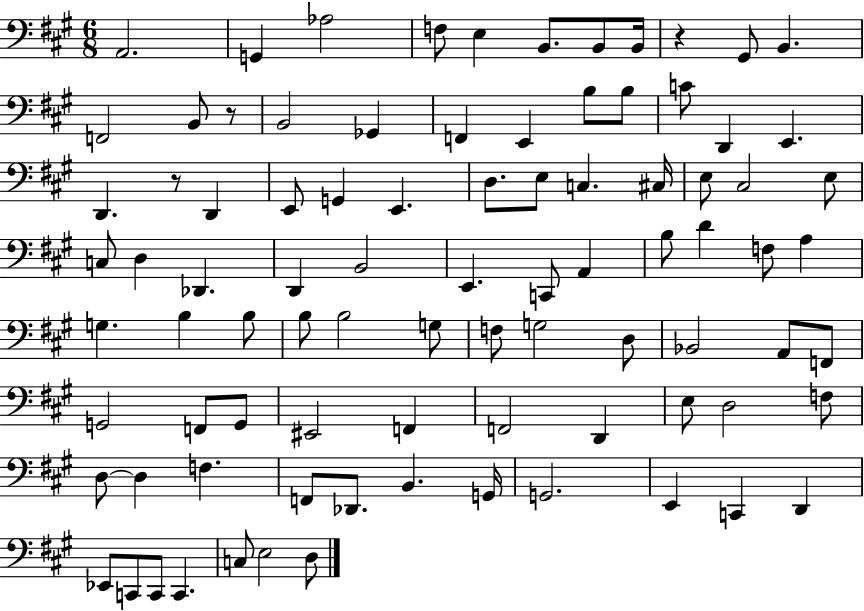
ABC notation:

X:1
T:
M:6/8
L:1/8
K:A clef=bass
A,,6 | =G,,2 _A,4 | =F, E,2 B,,3/2 B,, B,,/2 | z2 G,, B,,3 |
=F,,4 B,, z | B,,4 _G,,2 | =F,,2 E,,2 B, B, | =C D,,2 E,,3 |
D,,3 z D,,2 | E,, =G,,2 E,,3 | D,3/2 E, =C,3 ^C,/2 | E, C,4 E, |
=C, D,2 _D,,3 | D,,2 B,,4 | E,,3 =C,, A,,2 | B, D2 =F, A,2 |
=G,3 B,2 B, | B, B,4 =G, | =F, =G,4 D, | _B,,4 A,, =F,, |
=G,,4 =F,, =G,, | ^E,,4 =F,,2 | =F,,4 D,,2 | E, D,4 =F, |
D,- D,2 =F,3 | =F,, _D,,3/2 B,,3 =G,,/2 | =G,,6 | E,,2 =C,,2 D,,2 |
_E,, =C,, =C,, =C,,3 | =C, E,4 D, |]